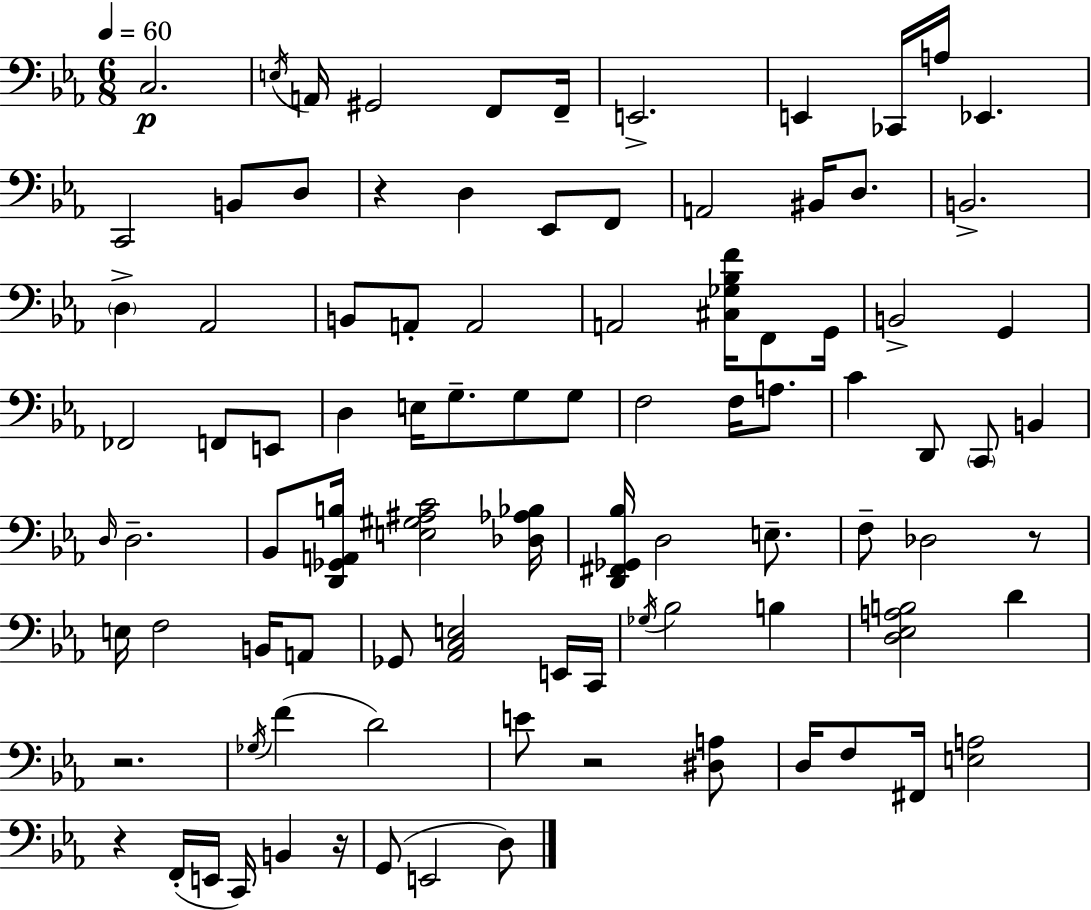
{
  \clef bass
  \numericTimeSignature
  \time 6/8
  \key ees \major
  \tempo 4 = 60
  c2.\p | \acciaccatura { e16 } a,16 gis,2 f,8 f,16-- | e,2.-> | e,4 ces,16 a16 ees,4. | \break c,2 b,8 d8 | r4 d4 ees,8 f,8 | a,2 bis,16 d8. | b,2.-> | \break \parenthesize d4-> aes,2 | b,8 a,8-. a,2 | a,2 <cis ges bes f'>16 f,8 g,16 | b,2-> g,4 | \break fes,2 f,8 e,8 | d4 e16 g8.-- g8 g8 | f2 f16 a8. | c'4 d,8 \parenthesize c,8 b,4 | \break \grace { d16 } d2.-- | bes,8 <d, ges, a, b>16 <e gis ais c'>2 <des aes bes>16 | <d, fis, ges, bes>16 d2 e8.-- | f8-- des2 r8 | \break e16 f2 b,16 a,8 | ges,8 <aes, c e>2 e,16 c,16 | \acciaccatura { ges16 } bes2 b4 | <d ees a b>2 d'4 | \break r2. | \acciaccatura { ges16 }( f'4 d'2) | e'8 r2 <dis a>8 | d16 f8 fis,16 <e a>2 | \break r4 f,16-.( e,16 c,16) b,4 r16 | g,8( e,2 d8) | \bar "|."
}